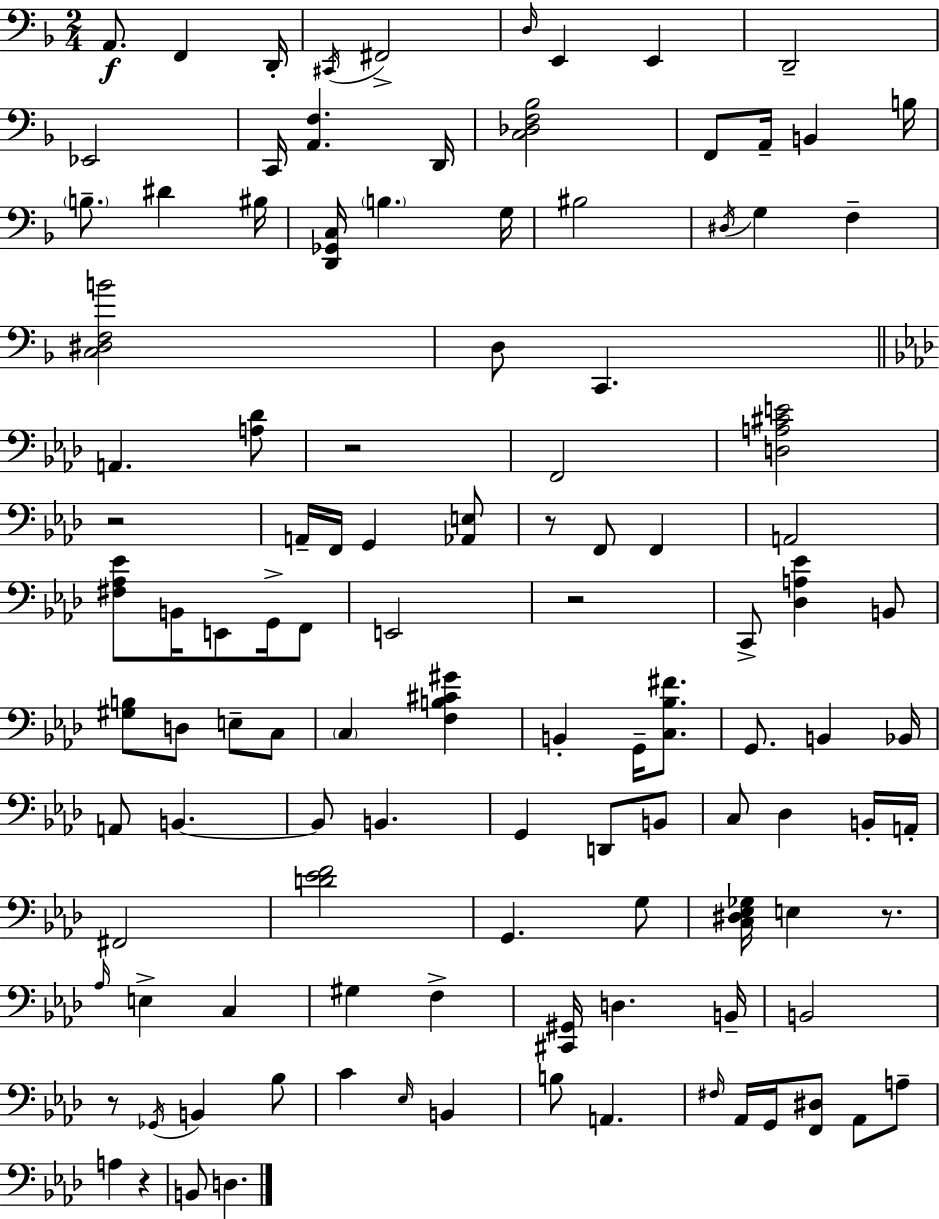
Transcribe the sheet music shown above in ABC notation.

X:1
T:
M:2/4
L:1/8
K:Dm clef=bass
!f!A,,3/2 F,,2 .D,,/2 | {/^C,,/2} !accent!^F,,4 | {D,/2} E,,2 E,,2 | !tenuto!D,,4 |
_E,,4 | C,,/2 [A,,F,]3 D,,/2 | [C,_D,F,B,]4 | F,, !tenuto!A,,/2 =B,,2 =B,/2 |
!tenuto!=B,3/2 ^D2 ^B,/2 | [D,,_G,,C,]/2 =B,3 =G,/2 | ^B,4 | {/^D,/2} G,2 !tenuto!F,2 |
[C,^D,F,=B]4 | D, C,,3 ||
K:Ab clef=bass
=A,,3 [=A,D] | z4 | F,,4 | [=D,=A,^C=E]4 |
z4 | !tenuto!=A,,/2 F,,/2 G,,2 [_A,,=E,] | z F,, F,,2 | =A,,4 |
[^F,A,E] =B,,/2 =E,, !accent!G,,/2 =F,, | =E,,4 | z4 | !accent!C,, [D,=A,E]2 =B,, |
[^G,=B,] =D, !tenuto!=E, C, | C,2 [F,=B,^C^G]2 | .=B,,2 !tenuto!G,,/2 [C,_B,^F]3/2 | G,,3/2 =B,,2 _B,,/2 |
=A,, =B,,3- | =B,, =B,,3 | G,,2 =D,, =B,, | C, D,2 .=B,,/2 .=A,,/2 |
^F,,4 | [=DEF]4 | G,,3 G, | [C,^D,E,_G,]/2 =E,2 z3/2 |
{A,/2} !accent!=E,2 C,2 | ^G,2 !accent!F,2 | [^C,,^G,,]/2 =D,3 !tenuto!=B,,/2 | =B,,4 |
z {/_G,,/2} =B,,2 _B, | C2 {E,/2} =B,,2 | =B, =A,,3 | {^F,/2} A,,/2 G,,/2 [=F,,^D,] A,, !tenuto!=A, |
=A,2 z2 | =B,, =D,3 |]